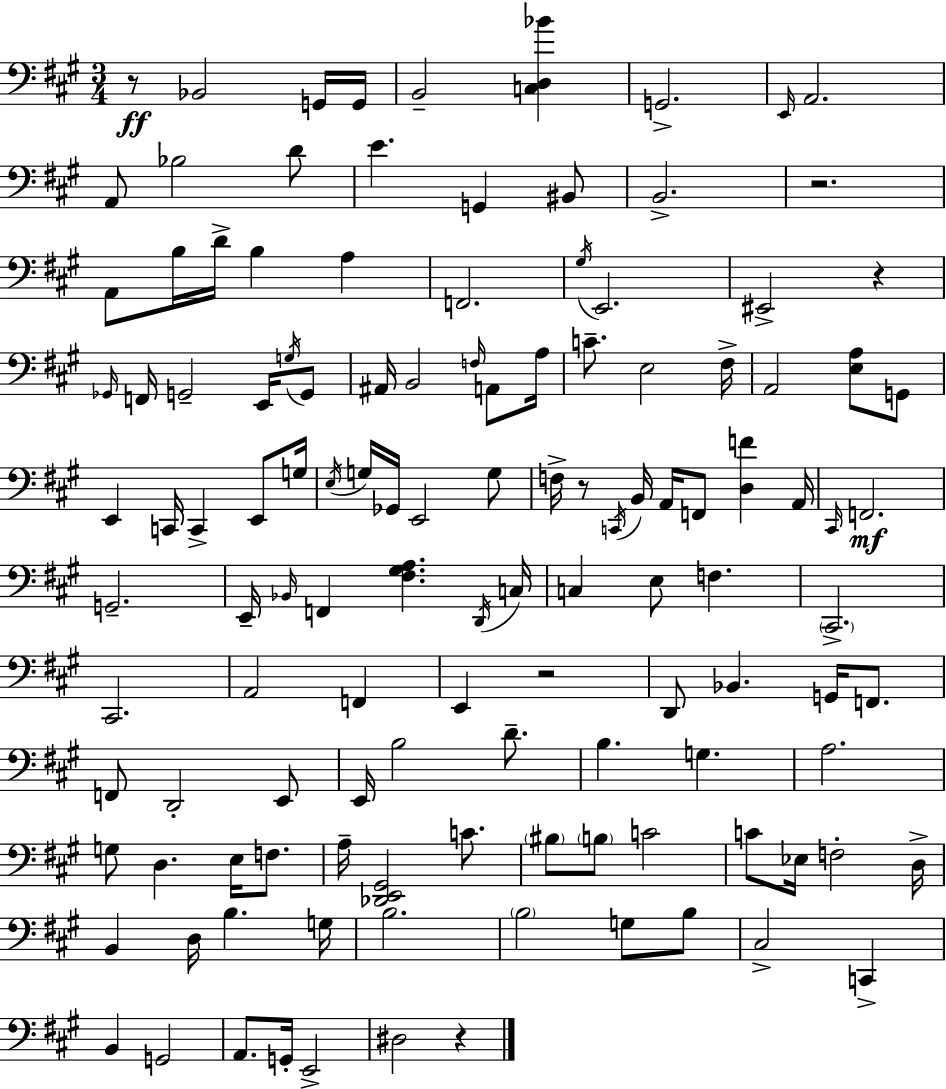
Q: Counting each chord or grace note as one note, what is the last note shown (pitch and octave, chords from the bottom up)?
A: D#3